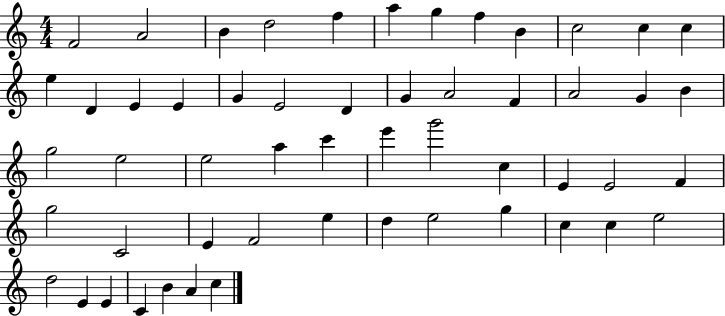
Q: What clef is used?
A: treble